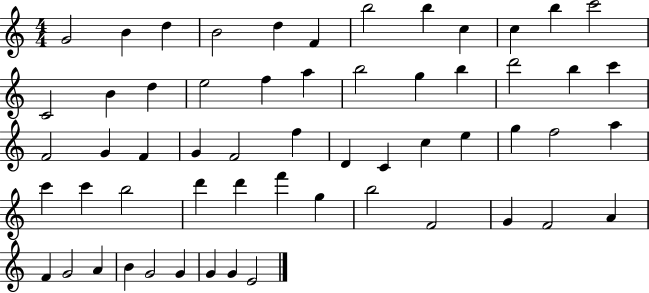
X:1
T:
M:4/4
L:1/8
K:C
G4 B2 d2 | B4 d2 F2 | b4 b2 c2 | c2 b2 c'4 |
C4 B2 d2 | e4 f2 a2 | b4 g2 b2 | d'4 b2 c'2 |
F4 G2 F2 | G2 F4 f2 | D2 C2 c2 e2 | g2 f4 a2 |
c'2 c'2 b4 | d'2 d'2 f'2 g2 | b4 F4 | G2 F4 A2 |
F2 G4 A2 | B2 G4 G2 | G2 G2 E4 |]